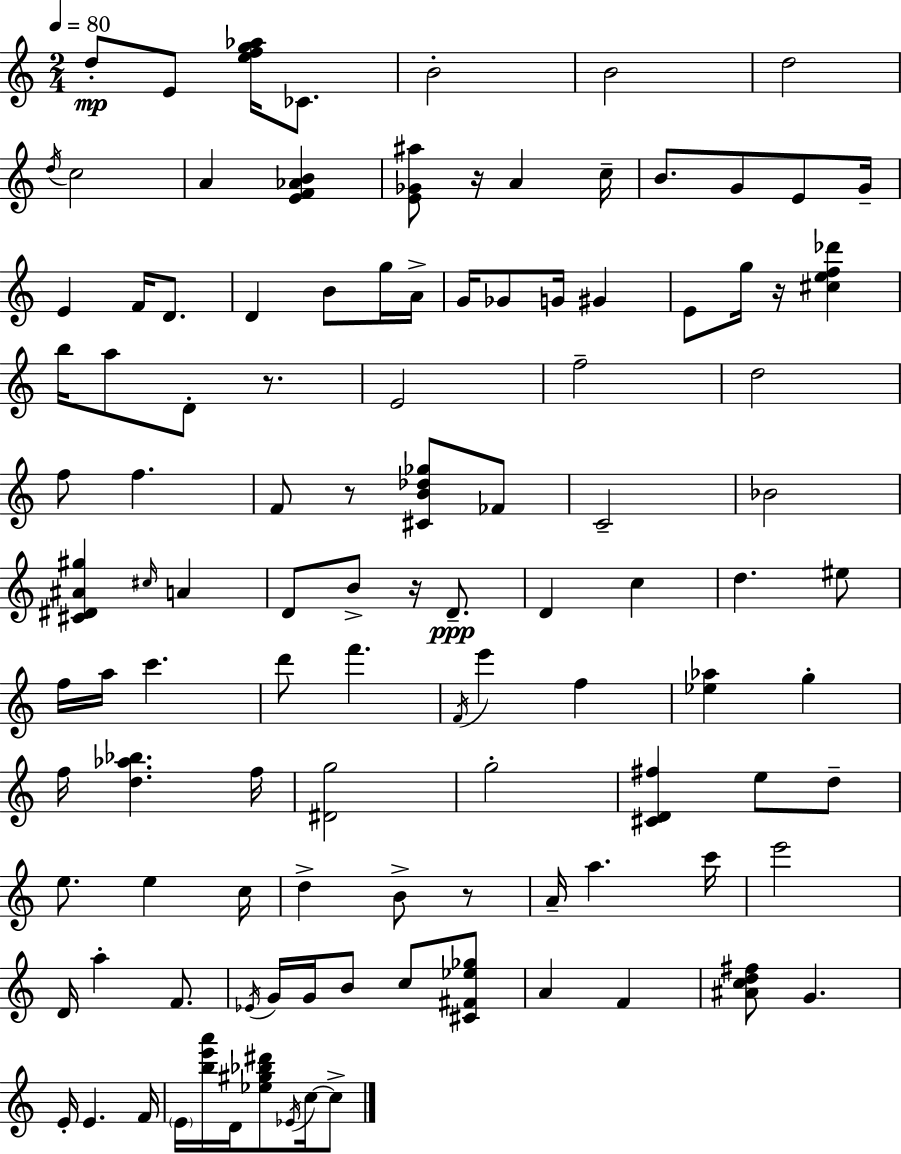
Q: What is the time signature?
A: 2/4